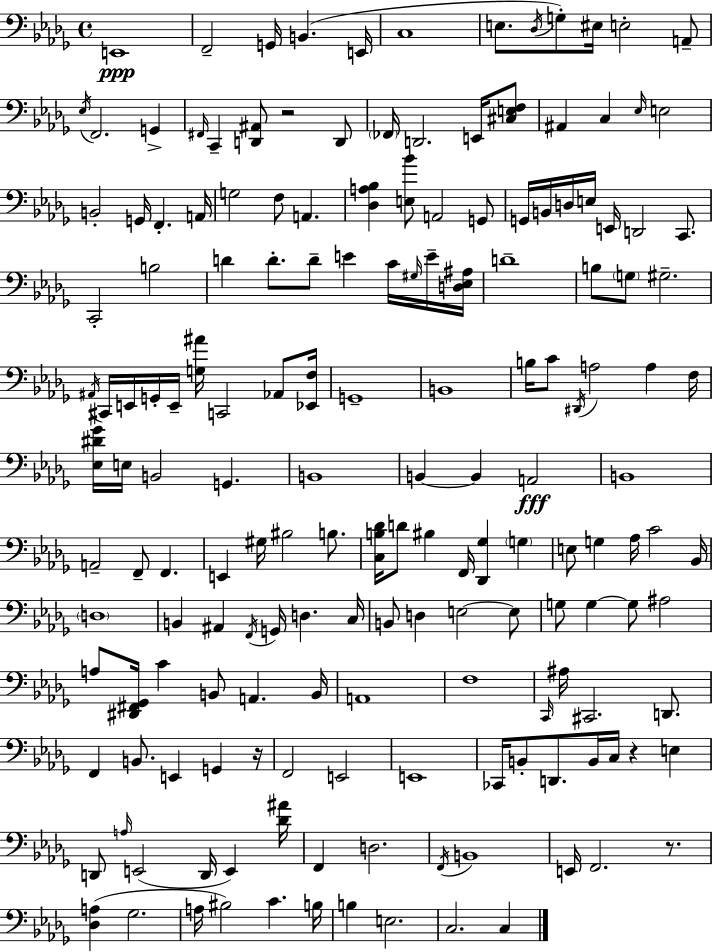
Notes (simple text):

E2/w F2/h G2/s B2/q. E2/s C3/w E3/e. {Db3/s} G3/e E#3/s E3/h A2/e {Eb3/s} F2/h. G2/q {F#2/s} C2/q [D2,A#2]/e R/h D2/e Fb2/s D2/h. E2/s [C#3,E3,F3]/e A#2/q C3/q {Eb3/s} E3/h B2/h G2/s F2/q. A2/s G3/h F3/e A2/q. [Db3,A3,Bb3]/q [E3,Bb4]/e A2/h G2/e G2/s B2/s D3/s E3/s E2/s D2/h C2/e. C2/h B3/h D4/q D4/e. D4/e E4/q C4/s {G#3/s} E4/s [D3,Eb3,A#3]/s D4/w B3/e G3/e G#3/h. {A#2/s} C#2/s E2/s G2/s E2/s [G3,A#4]/s C2/h Ab2/e [Eb2,F3]/s G2/w B2/w B3/s C4/e {D#2/s} A3/h A3/q F3/s [Eb3,D#4,Gb4]/s E3/s B2/h G2/q. B2/w B2/q B2/q A2/h B2/w A2/h F2/e F2/q. E2/q G#3/s B#3/h B3/e. [C3,B3,Db4]/s D4/e B#3/q F2/s [Db2,Gb3]/q G3/q E3/e G3/q Ab3/s C4/h Bb2/s D3/w B2/q A#2/q {F2/s} G2/s D3/q. C3/s B2/e D3/q E3/h E3/e G3/e G3/q G3/e A#3/h A3/e [D#2,F#2,Gb2]/s C4/q B2/e A2/q. B2/s A2/w F3/w {C2/s} A#3/s C#2/h. D2/e. F2/q B2/e. E2/q G2/q R/s F2/h E2/h E2/w Cb2/s B2/e D2/e. B2/s C3/s R/q E3/q D2/e {A3/s} E2/h D2/s E2/q [Db4,A#4]/s F2/q D3/h. {F2/s} B2/w E2/s F2/h. R/e. [Db3,A3]/q Gb3/h. A3/s B#3/h C4/q. B3/s B3/q E3/h. C3/h. C3/q